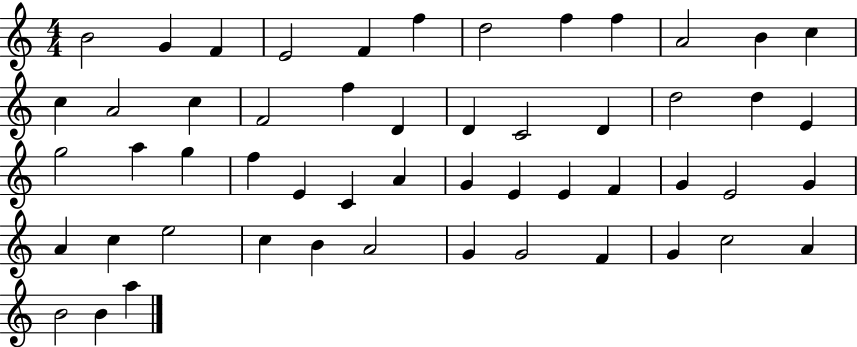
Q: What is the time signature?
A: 4/4